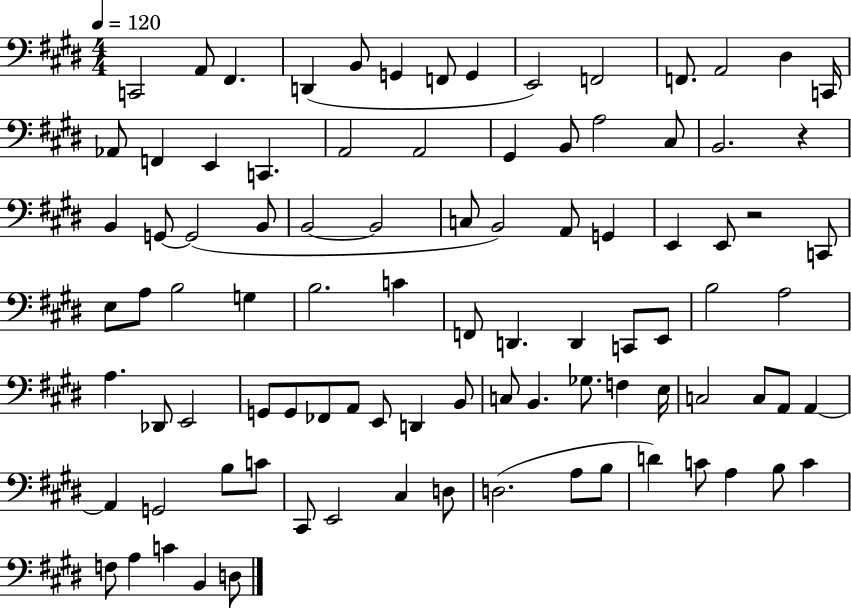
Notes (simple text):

C2/h A2/e F#2/q. D2/q B2/e G2/q F2/e G2/q E2/h F2/h F2/e. A2/h D#3/q C2/s Ab2/e F2/q E2/q C2/q. A2/h A2/h G#2/q B2/e A3/h C#3/e B2/h. R/q B2/q G2/e G2/h B2/e B2/h B2/h C3/e B2/h A2/e G2/q E2/q E2/e R/h C2/e E3/e A3/e B3/h G3/q B3/h. C4/q F2/e D2/q. D2/q C2/e E2/e B3/h A3/h A3/q. Db2/e E2/h G2/e G2/e Fb2/e A2/e E2/e D2/q B2/e C3/e B2/q. Gb3/e. F3/q E3/s C3/h C3/e A2/e A2/q A2/q G2/h B3/e C4/e C#2/e E2/h C#3/q D3/e D3/h. A3/e B3/e D4/q C4/e A3/q B3/e C4/q F3/e A3/q C4/q B2/q D3/e